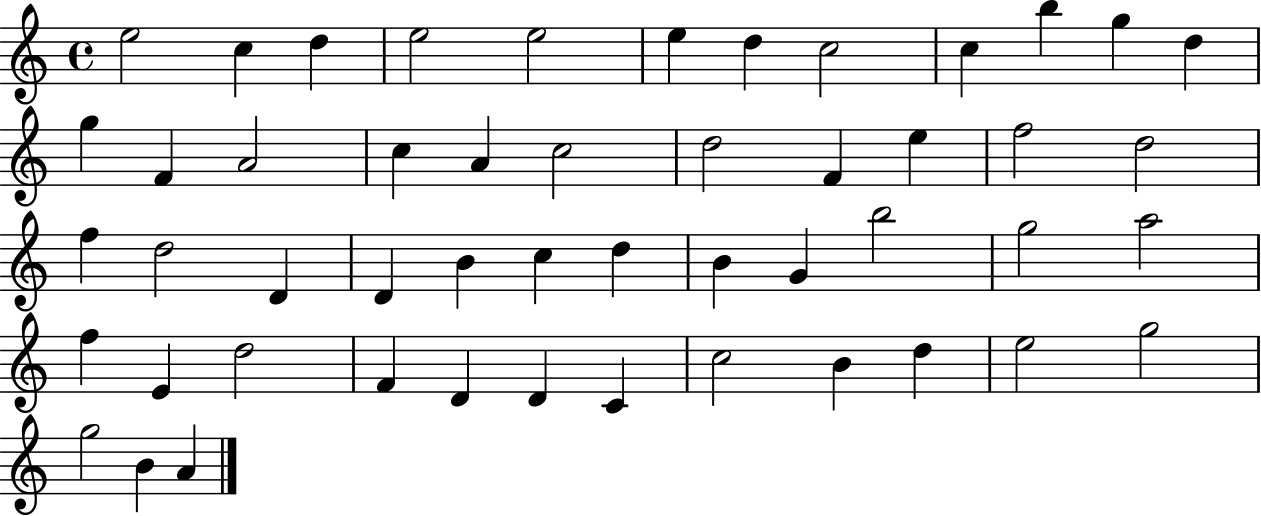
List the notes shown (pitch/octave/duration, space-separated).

E5/h C5/q D5/q E5/h E5/h E5/q D5/q C5/h C5/q B5/q G5/q D5/q G5/q F4/q A4/h C5/q A4/q C5/h D5/h F4/q E5/q F5/h D5/h F5/q D5/h D4/q D4/q B4/q C5/q D5/q B4/q G4/q B5/h G5/h A5/h F5/q E4/q D5/h F4/q D4/q D4/q C4/q C5/h B4/q D5/q E5/h G5/h G5/h B4/q A4/q